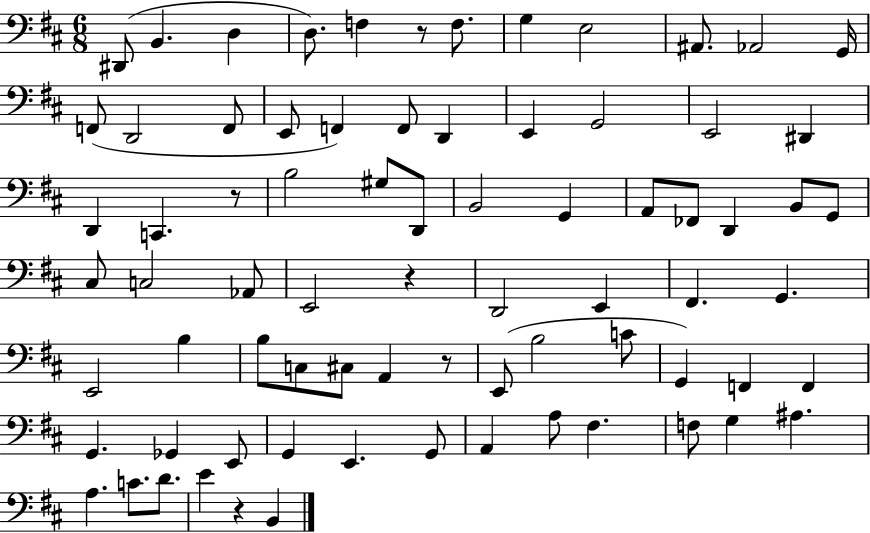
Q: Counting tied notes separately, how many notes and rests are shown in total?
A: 76